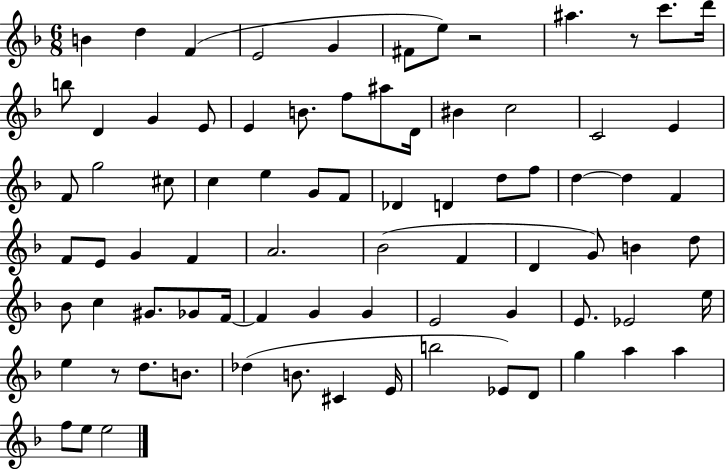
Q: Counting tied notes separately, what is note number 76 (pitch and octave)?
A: E5